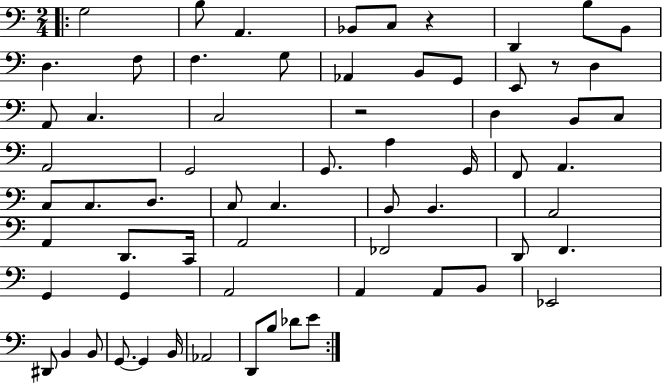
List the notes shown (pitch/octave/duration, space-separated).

G3/h B3/e A2/q. Bb2/e C3/e R/q D2/q B3/e B2/e D3/q. F3/e F3/q. G3/e Ab2/q B2/e G2/e E2/e R/e D3/q A2/e C3/q. C3/h R/h D3/q B2/e C3/e A2/h G2/h G2/e. A3/q G2/s F2/e A2/q. C3/e C3/e. D3/e. C3/e C3/q. B2/e B2/q. A2/h A2/q D2/e. C2/s A2/h Fb2/h D2/e F2/q. G2/q G2/q A2/h A2/q A2/e B2/e Eb2/h D#2/e B2/q B2/e G2/e. G2/q B2/s Ab2/h D2/e B3/e Db4/e E4/e